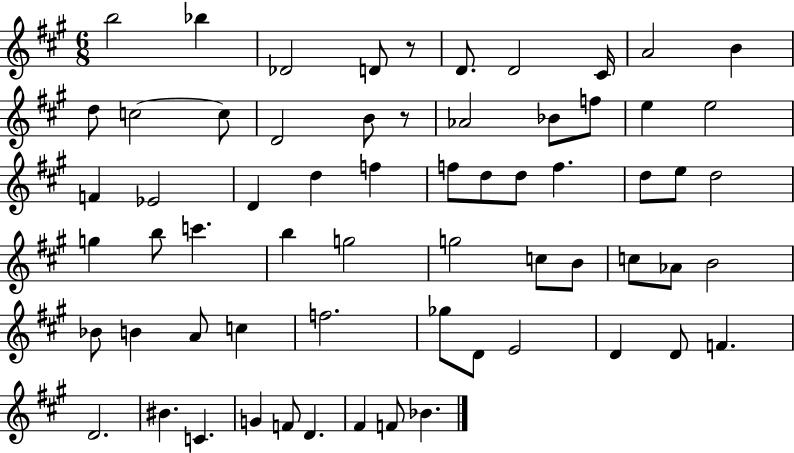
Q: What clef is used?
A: treble